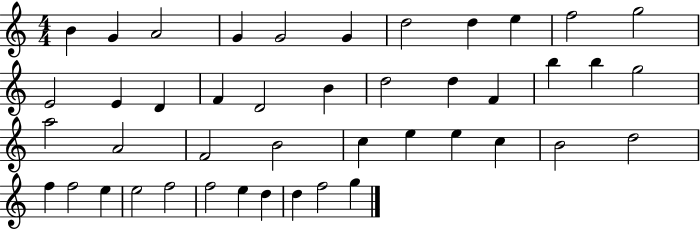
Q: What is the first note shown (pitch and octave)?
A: B4